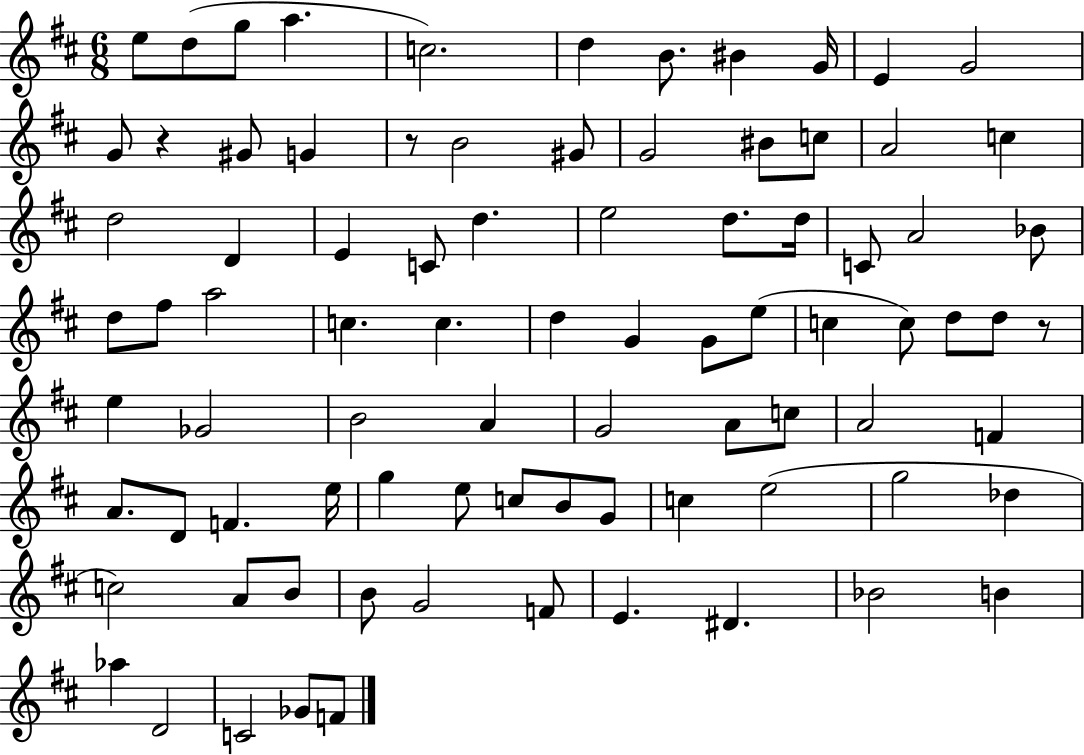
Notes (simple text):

E5/e D5/e G5/e A5/q. C5/h. D5/q B4/e. B#4/q G4/s E4/q G4/h G4/e R/q G#4/e G4/q R/e B4/h G#4/e G4/h B#4/e C5/e A4/h C5/q D5/h D4/q E4/q C4/e D5/q. E5/h D5/e. D5/s C4/e A4/h Bb4/e D5/e F#5/e A5/h C5/q. C5/q. D5/q G4/q G4/e E5/e C5/q C5/e D5/e D5/e R/e E5/q Gb4/h B4/h A4/q G4/h A4/e C5/e A4/h F4/q A4/e. D4/e F4/q. E5/s G5/q E5/e C5/e B4/e G4/e C5/q E5/h G5/h Db5/q C5/h A4/e B4/e B4/e G4/h F4/e E4/q. D#4/q. Bb4/h B4/q Ab5/q D4/h C4/h Gb4/e F4/e